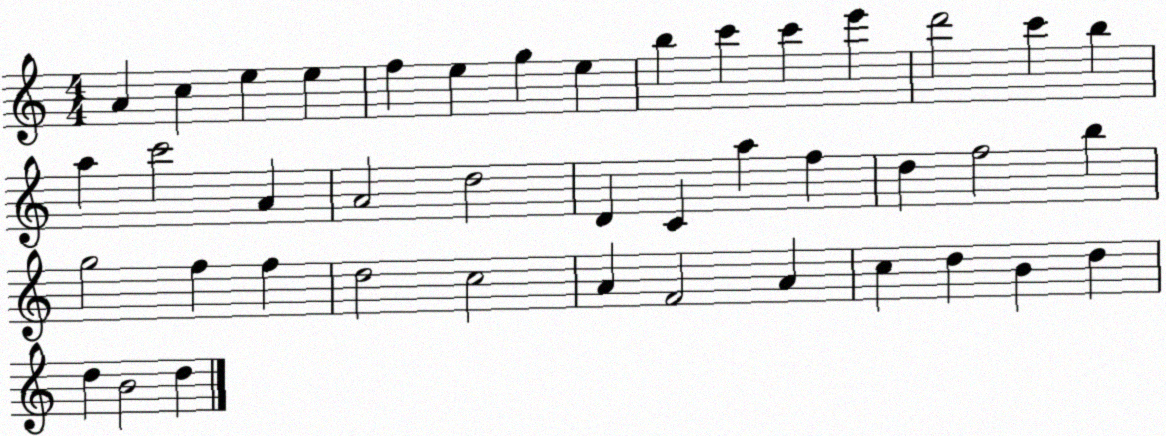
X:1
T:
M:4/4
L:1/8
K:C
A2 c2 e2 e2 | f2 e2 g2 e2 | b2 c'2 c'2 e'2 | d'4 c'2 b2 |
a2 c'4 A2 | A4 d4 | D2 C2 a2 f2 | d2 f4 b2 |
g4 f2 f2 | d4 c4 | A2 F4 A2 | c2 d2 B2 d2 |
d2 B4 d2 |]